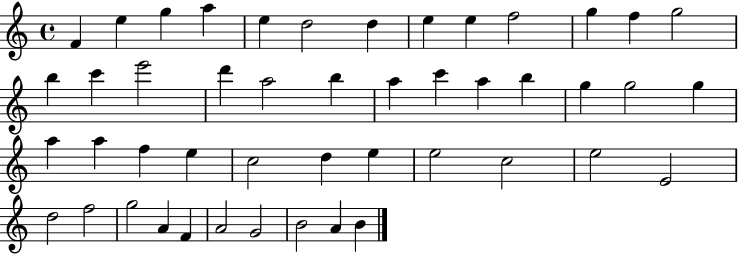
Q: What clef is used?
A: treble